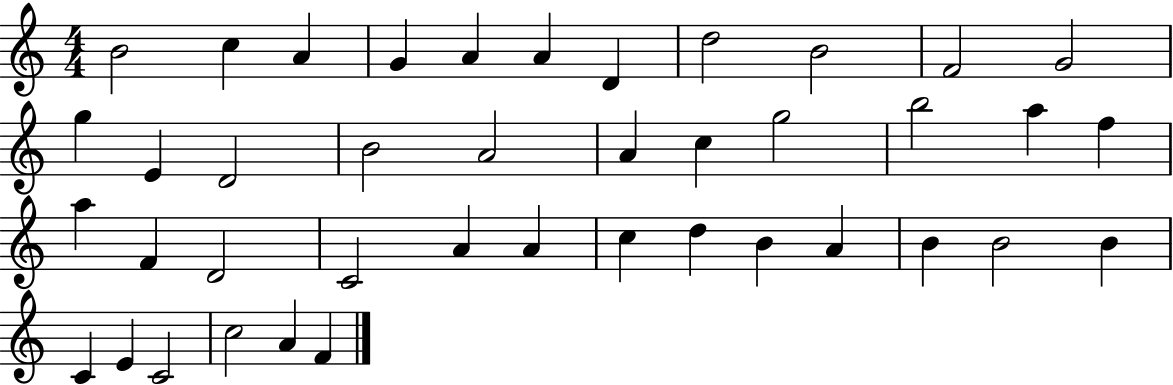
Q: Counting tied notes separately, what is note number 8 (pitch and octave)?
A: D5